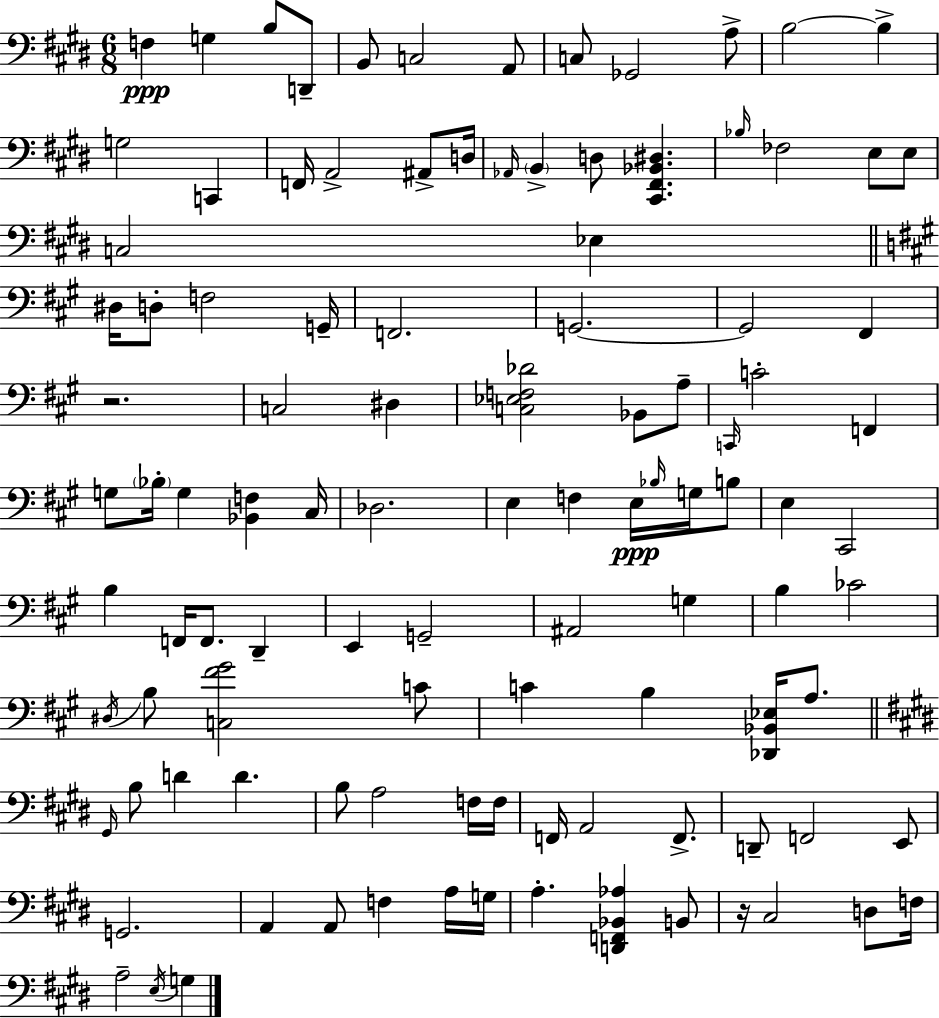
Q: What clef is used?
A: bass